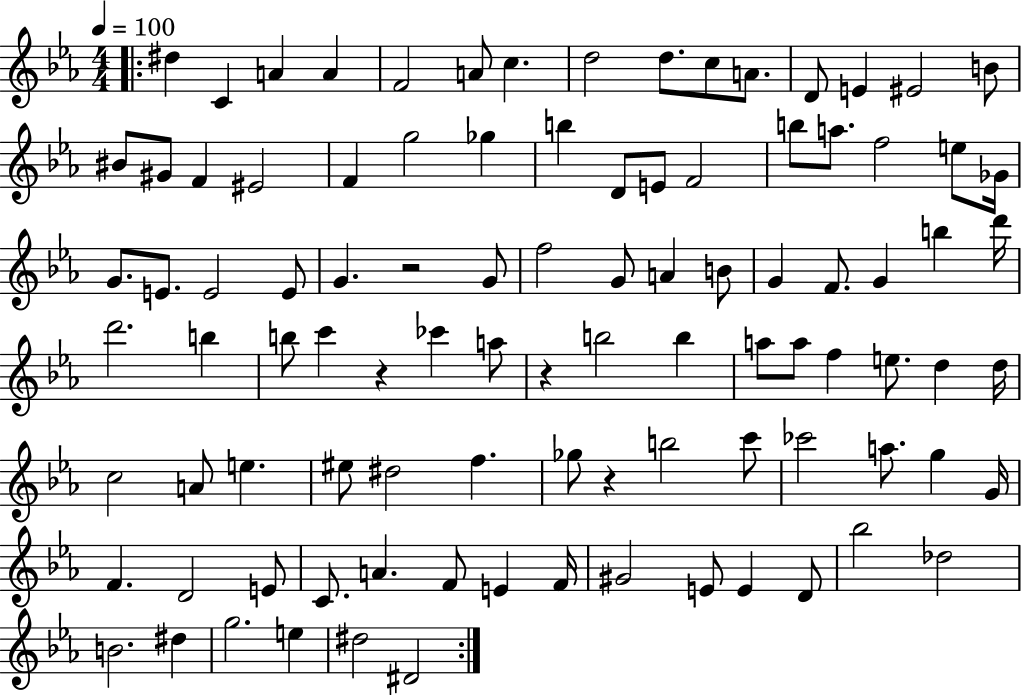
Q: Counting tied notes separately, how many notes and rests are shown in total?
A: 97